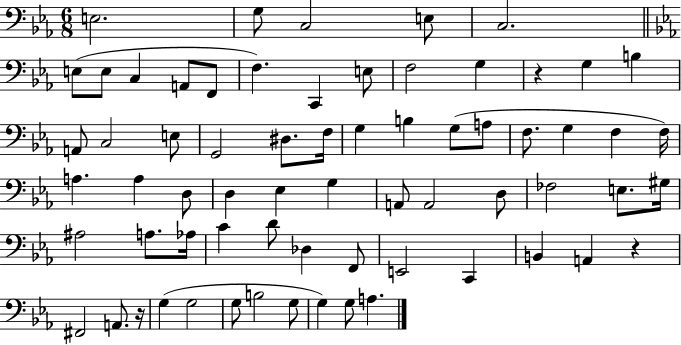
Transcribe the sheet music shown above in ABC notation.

X:1
T:
M:6/8
L:1/8
K:Eb clef=bass
=E,6 | G, C,4 =E, | C,6 ||
K:Eb clef=bass
(=E, =E, C,2 =A,, F,, | F,3) C,,2 =E, | F,4 G,2 | z2 G,2 =B,2 |
=A,, C,4 =E, | G,,4 ^D,3/2 F,/2 | G,2 =B,2 (G, =A, | F,3/2 G,2 F,2 F,/2) |
=A,3 =A,2 D, | D,2 E,2 G,2 | =A,, =A,,4 D, | _F,4 =E,3/2 ^G,/2 |
^A,4 =A,3/2 _A,/2 | C2 D _D,2 F,, | =E,,4 C,,2 | =B,,2 =A,,2 z2 |
^F,,4 =A,,3/2 z/2 | (G,2 G,4 | G, =B,4 G, | G,2) G, =A,3 |]